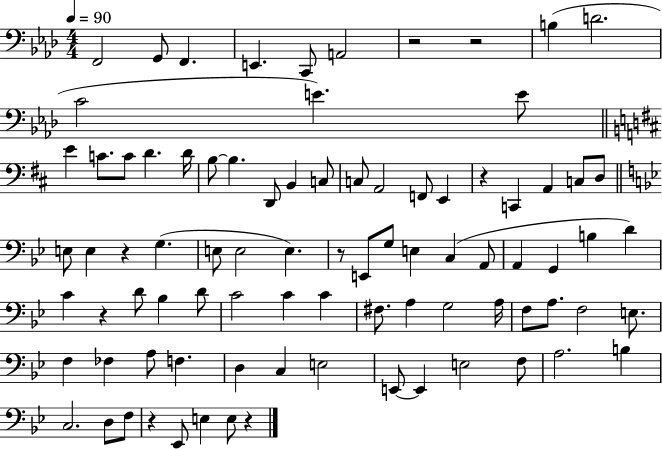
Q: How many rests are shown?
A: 8